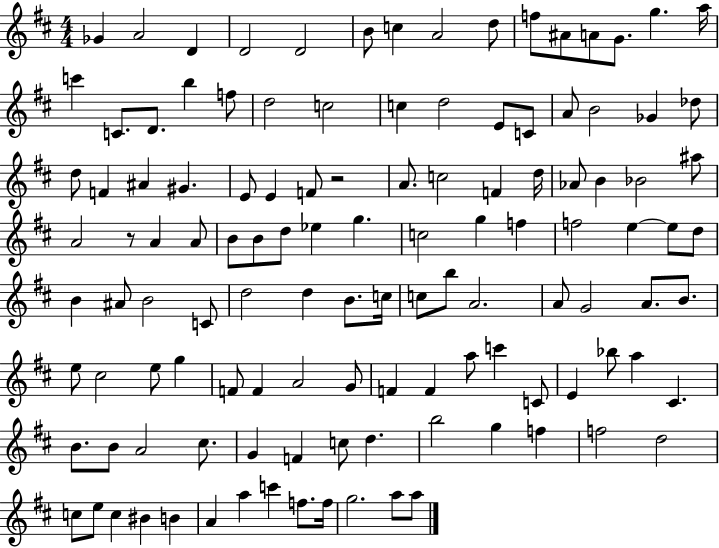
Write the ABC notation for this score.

X:1
T:
M:4/4
L:1/8
K:D
_G2 A4 D2 | D4 D4 | B =c2 A4 d | =f ^A =A G3/2 g3 =a/2 |
=c'2 =C3/2 D3/2 b2 =f | d4 =c4 | =c2 d4 E =C | A B4 _G2 _d |
d =F2 ^A2 ^G3 | E E2 =F z4 | A3/2 =c4 =F2 d/2 | _A B2 _B4 ^a |
A4 z A2 A | B B d _e2 g3 | =c4 g2 =f2 | =f4 e2- e d |
B2 ^A B4 =C | d4 d2 B3/2 =c/2 | =c b A6 | A G4 A3/2 B3/2 |
e c4 e g2 | =F =F2 A4 G | =F2 =F2 a =c'2 =C | E2 _b a2 C3 |
B3/2 B A4 c3/2 | G2 =F2 =c d3 | b4 g2 =f2 | =f4 d4 |
=c e =c2 ^B2 =B2 | A2 a2 =c'2 =f3/2 =f/2 | g6 a a |]